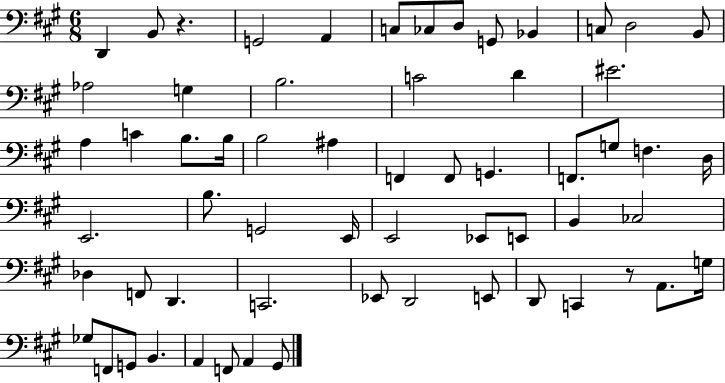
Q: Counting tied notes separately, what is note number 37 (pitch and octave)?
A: Eb2